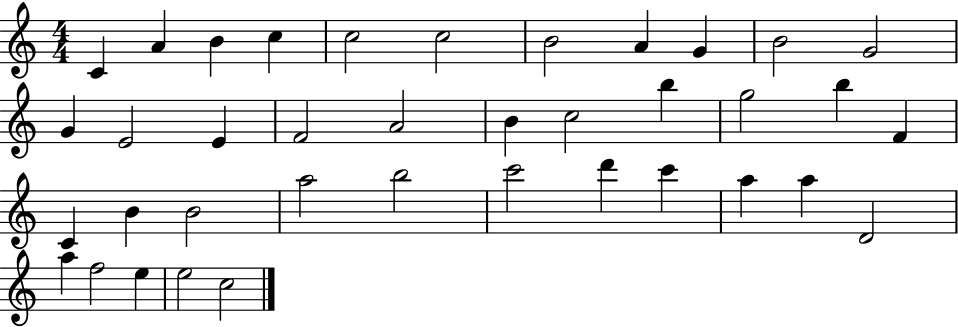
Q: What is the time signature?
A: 4/4